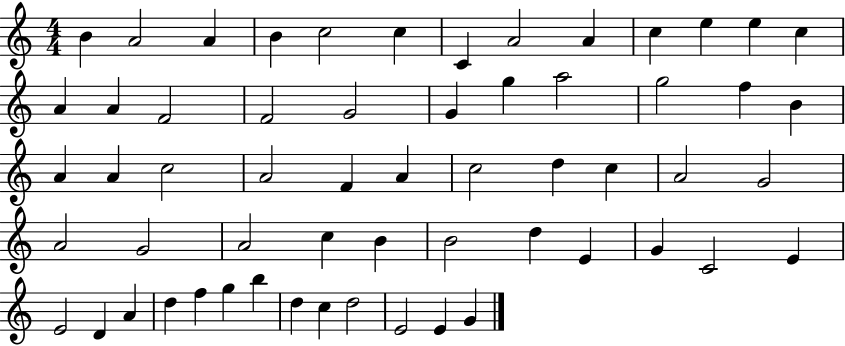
{
  \clef treble
  \numericTimeSignature
  \time 4/4
  \key c \major
  b'4 a'2 a'4 | b'4 c''2 c''4 | c'4 a'2 a'4 | c''4 e''4 e''4 c''4 | \break a'4 a'4 f'2 | f'2 g'2 | g'4 g''4 a''2 | g''2 f''4 b'4 | \break a'4 a'4 c''2 | a'2 f'4 a'4 | c''2 d''4 c''4 | a'2 g'2 | \break a'2 g'2 | a'2 c''4 b'4 | b'2 d''4 e'4 | g'4 c'2 e'4 | \break e'2 d'4 a'4 | d''4 f''4 g''4 b''4 | d''4 c''4 d''2 | e'2 e'4 g'4 | \break \bar "|."
}